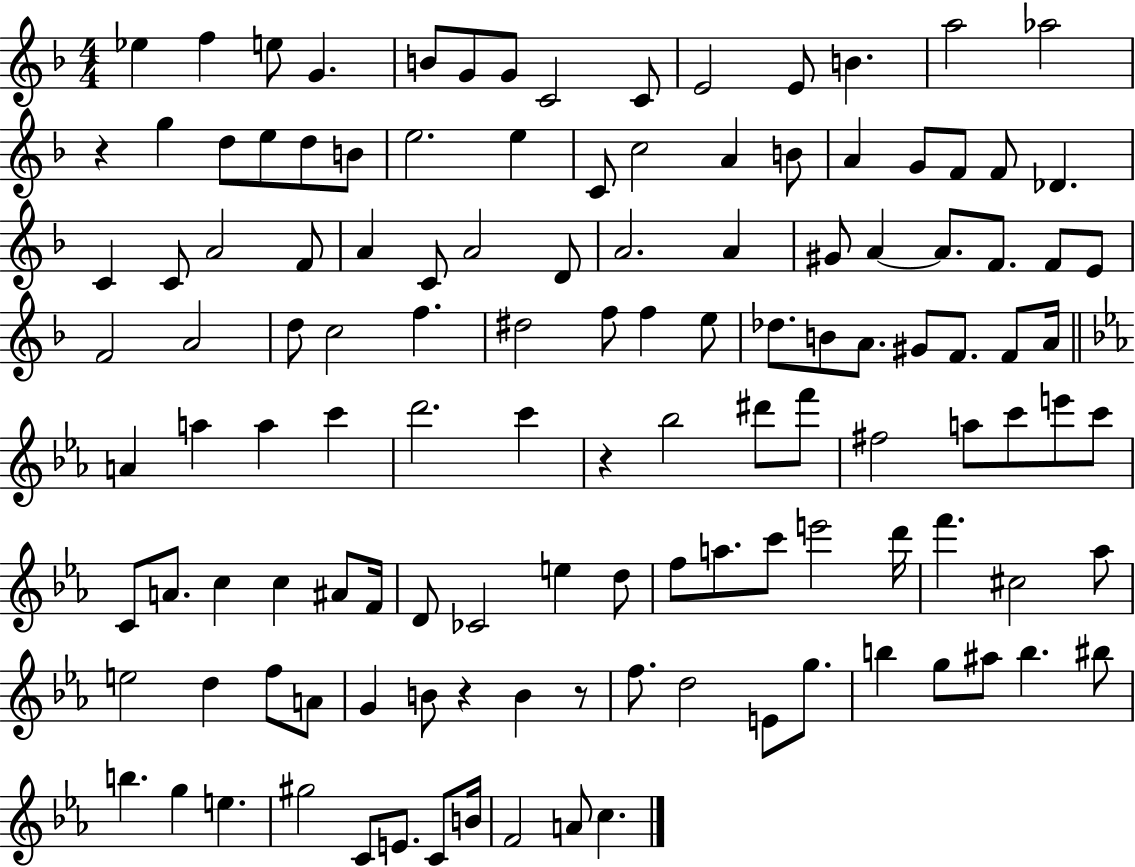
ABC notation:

X:1
T:
M:4/4
L:1/8
K:F
_e2 f2 =e G3 | =B G G C4 C | E4 E =B3 | a4 _a4 |
z2 g2 d e d =B | e6 e2 | C c4 A2 =B | A2 G F F _D3 |
C2 C A4 F | A2 C A4 D | A6 A2 | ^G A2- A3/2 F3/2 F E |
F4 A4 | d c4 f3 | ^d4 f f2 e | _d3/2 =B A3/2 ^G F3/2 F A/2 ||
K:Eb
=A2 =a2 =a2 c'2 | d'6 c'2 | z2 b4 ^d' f' | ^f4 =a c' =e' c' |
C =A3/2 c2 c2 ^A F/2 | D _C4 =e2 d | f =a3/2 c' =e'4 d'/2 | f'3 ^c4 a |
=e4 d2 f =A | G2 =B z2 =B2 z | f3/2 d4 =E g3/2 | =b2 g ^a =b3 ^b |
=b3 g2 =e3 | ^g4 C =E3/2 C =B/2 | F4 =A c3 |]